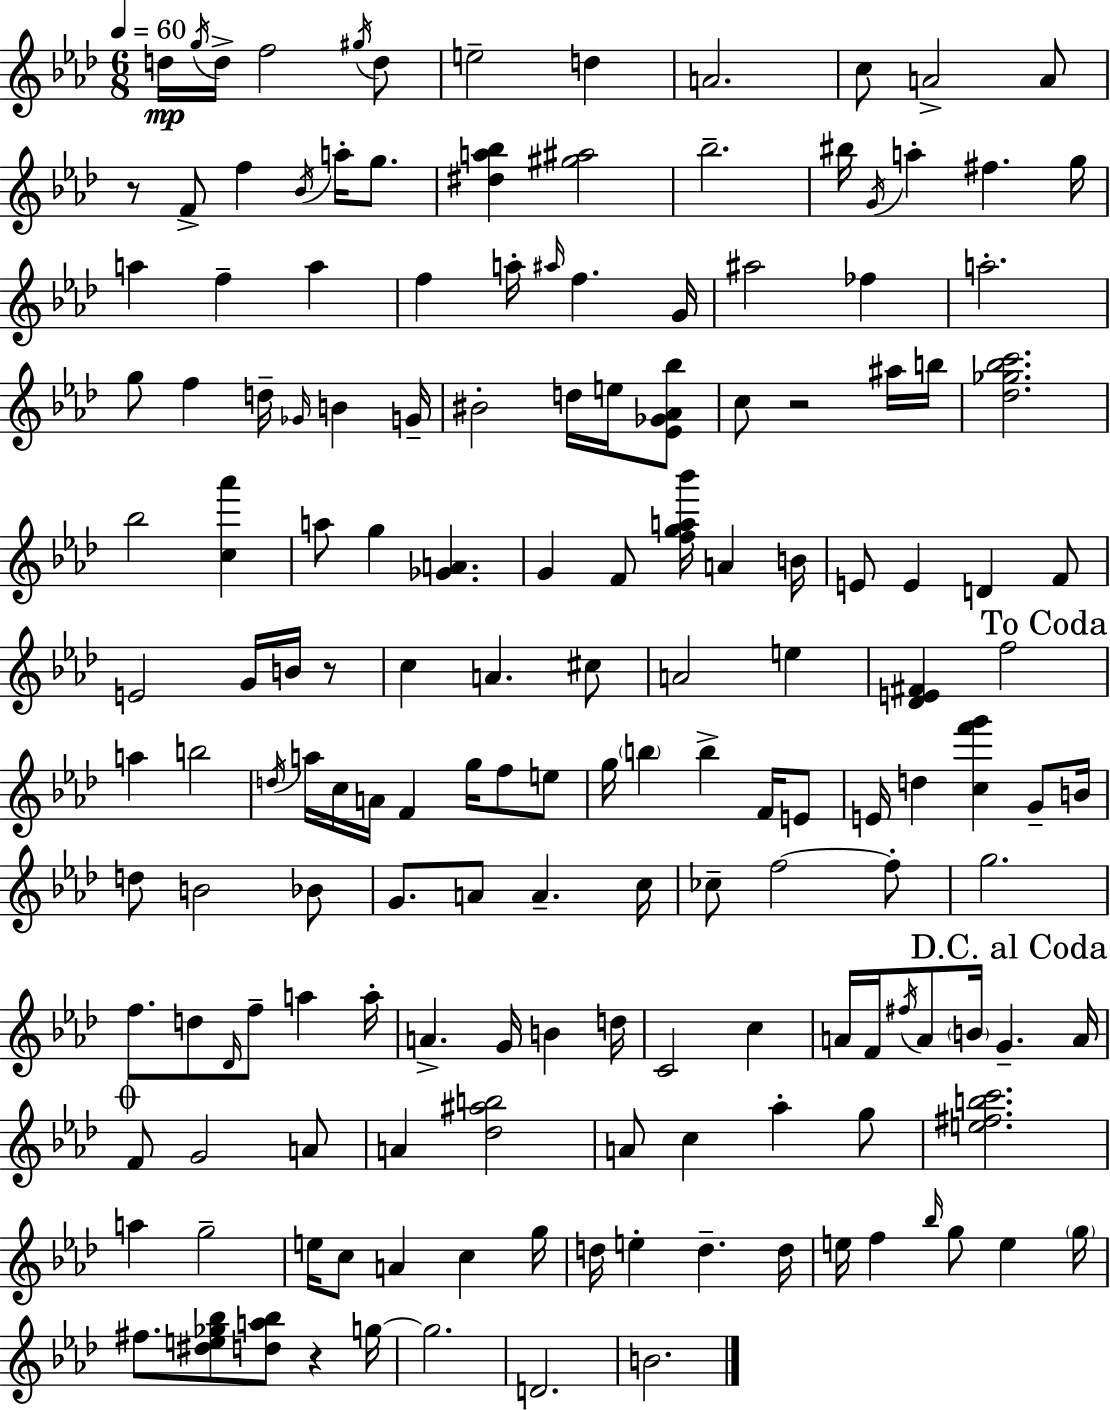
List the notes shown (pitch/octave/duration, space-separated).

D5/s {G5/s} D5/s F5/h {G#5/s} D5/e E5/h D5/q A4/h. C5/e A4/h A4/e R/e F4/e F5/q {Bb4/s} A5/s G5/e. [D#5,A5,Bb5]/q [G#5,A#5]/h Bb5/h. B#5/s {G4/s} A5/q F#5/q. G5/s A5/q F5/q A5/q F5/q A5/s {A#5/s} F5/q. G4/s A#5/h Fb5/q A5/h. G5/e F5/q D5/s {Gb4/s} B4/q G4/s B#4/h D5/s E5/s [Eb4,Gb4,Ab4,Bb5]/e C5/e R/h A#5/s B5/s [Db5,Gb5,Bb5,C6]/h. Bb5/h [C5,Ab6]/q A5/e G5/q [Gb4,A4]/q. G4/q F4/e [F5,G5,A5,Bb6]/s A4/q B4/s E4/e E4/q D4/q F4/e E4/h G4/s B4/s R/e C5/q A4/q. C#5/e A4/h E5/q [Db4,E4,F#4]/q F5/h A5/q B5/h {D5/s} A5/s C5/s A4/s F4/q G5/s F5/e E5/e G5/s B5/q B5/q F4/s E4/e E4/s D5/q [C5,F6,G6]/q G4/e B4/s D5/e B4/h Bb4/e G4/e. A4/e A4/q. C5/s Cb5/e F5/h F5/e G5/h. F5/e. D5/e {Db4/s} F5/e A5/q A5/s A4/q. G4/s B4/q D5/s C4/h C5/q A4/s F4/s {F#5/s} A4/e B4/s G4/q. A4/s F4/e G4/h A4/e A4/q [Db5,A#5,B5]/h A4/e C5/q Ab5/q G5/e [E5,F#5,B5,C6]/h. A5/q G5/h E5/s C5/e A4/q C5/q G5/s D5/s E5/q D5/q. D5/s E5/s F5/q {Bb5/s} G5/e E5/q G5/s F#5/e. [D#5,E5,Gb5,Bb5]/e [D5,A5,Bb5]/e R/q G5/s G5/h. D4/h. B4/h.